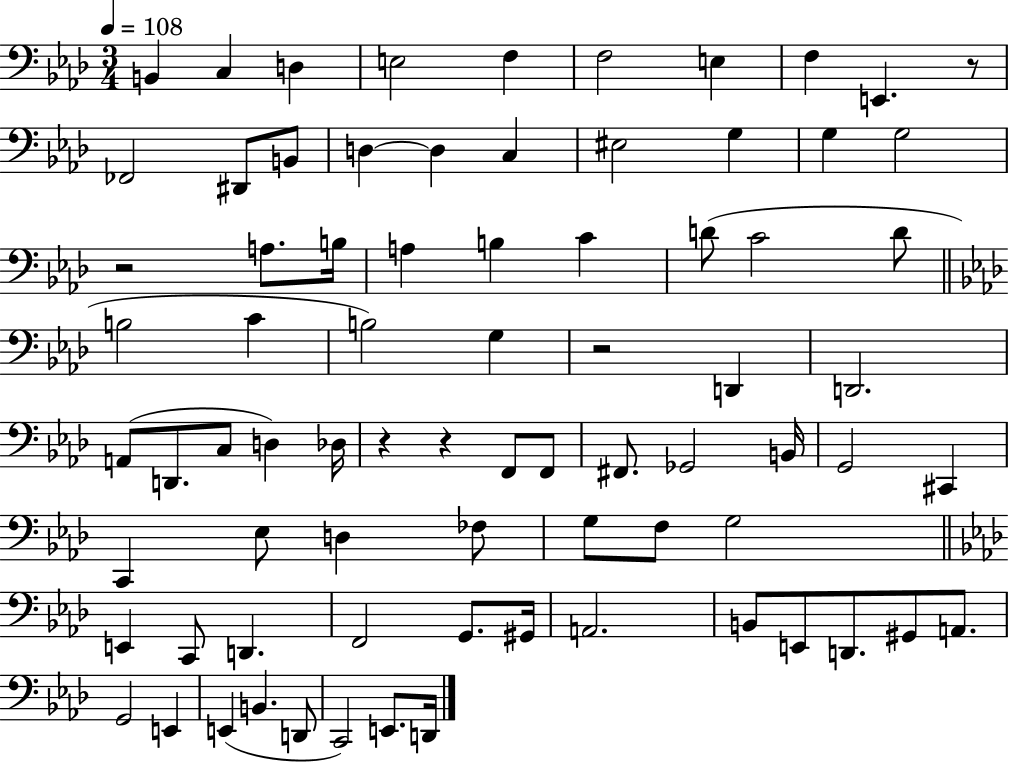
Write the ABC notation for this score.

X:1
T:
M:3/4
L:1/8
Q:1/4=108
K:Ab clef=bass
=B,,2 C,2 =D,2 | =E,4 F,2 | F,4 =E,2 | F,2 =E,,3 z |
_F,,4 ^D,, =B,, | =D,2- =D,2 C,2 | ^E,4 G,2 | G,2 G,4 |
z4 =A,3/2 =B,/2 | =A,2 =B,2 C2 | (=D C4 =D ||
K:Ab clef=bass
=B,4 C2 | =B,4) G,2 | z4 =D,,2 | =D,,6 |
(=A,, =D,,3/2 C, =D,2) _D,/2 | z2 z2 F,, F,, | ^F,,3/2 _G,,4 =B,,/2 | G,,4 ^C,,2 |
C,,2 E, =D,2 _F, | G, F, G,4 ||
K:Fm clef=bass
=E,,2 C,, =D,,3 | F,,4 G,,3/2 ^G,,/2 | =A,,6 | =B,, =E,, =D,,3/2 ^G,, =A,,3/2 |
G,,4 =E,,2 | (=E,,2 =B,,3 =D,, | C,,4) =E,,3/2 =D,,/2 |]